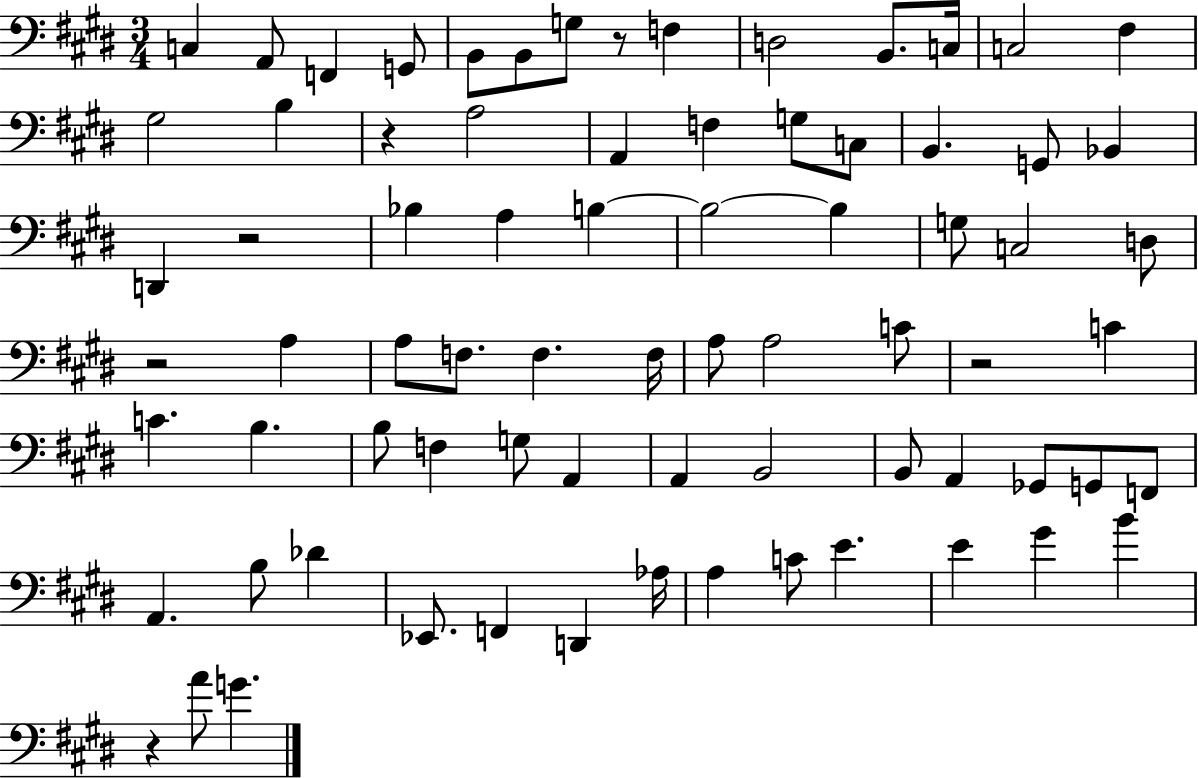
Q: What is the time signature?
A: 3/4